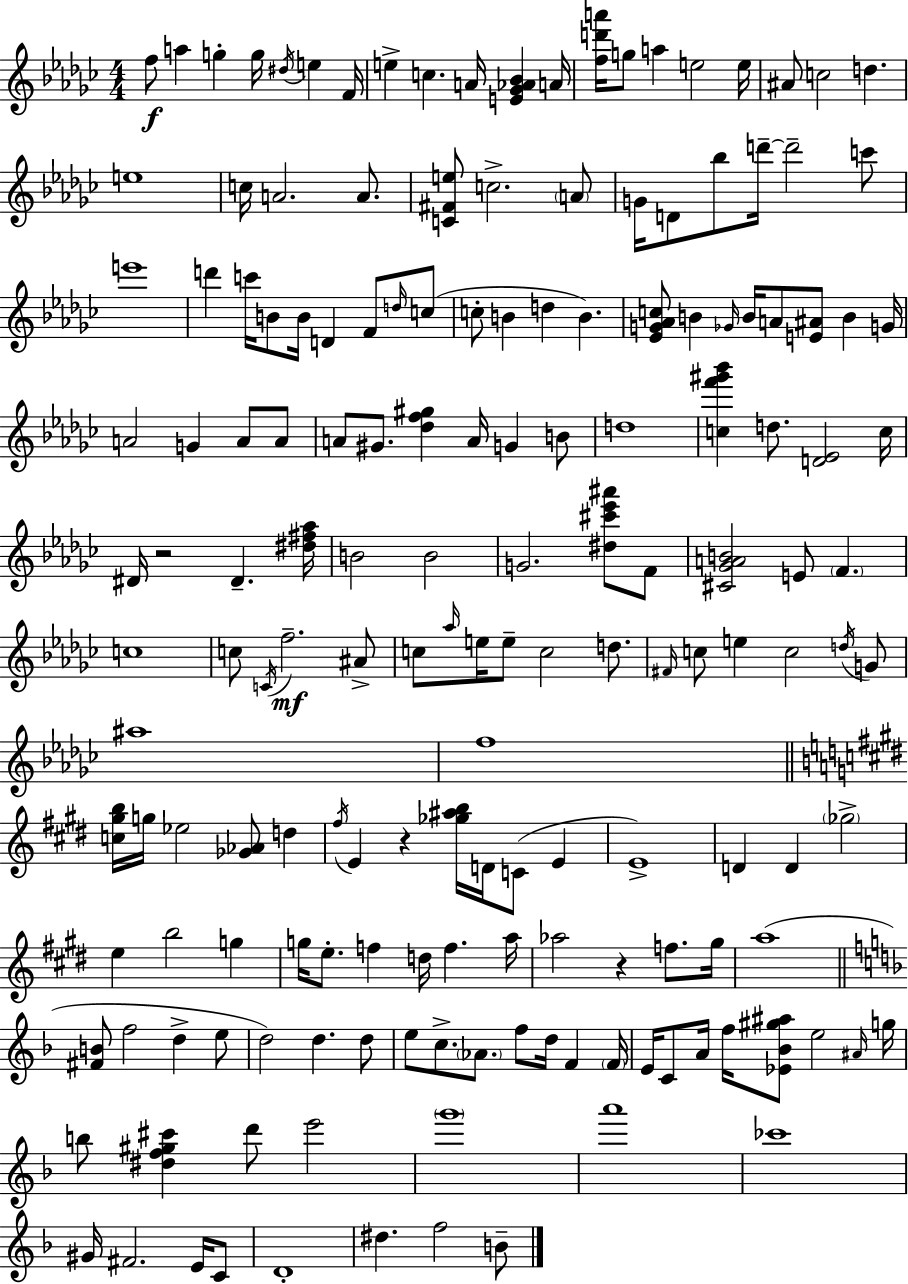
F5/e A5/q G5/q G5/s {D#5/s} E5/q F4/s E5/q C5/q. A4/s [E4,Gb4,Ab4,Bb4]/q A4/s [F5,D6,A6]/s G5/e A5/q E5/h E5/s A#4/e C5/h D5/q. E5/w C5/s A4/h. A4/e. [C4,F#4,E5]/e C5/h. A4/e G4/s D4/e Bb5/e D6/s D6/h C6/e E6/w D6/q C6/s B4/e B4/s D4/q F4/e {D5/s} C5/e C5/e B4/q D5/q B4/q. [Eb4,G4,Ab4,C5]/e B4/q {Gb4/s} B4/s A4/e [E4,A#4]/e B4/q G4/s A4/h G4/q A4/e A4/e A4/e G#4/e. [Db5,F5,G#5]/q A4/s G4/q B4/e D5/w [C5,F6,G#6,Bb6]/q D5/e. [D4,Eb4]/h C5/s D#4/s R/h D#4/q. [D#5,F#5,Ab5]/s B4/h B4/h G4/h. [D#5,C#6,Eb6,A#6]/e F4/e [C#4,Gb4,A4,B4]/h E4/e F4/q. C5/w C5/e {C4/s} F5/h. A#4/e C5/e {Ab5/s} E5/s E5/e C5/h D5/e. {F#4/s} C5/e E5/q C5/h {D5/s} G4/e A#5/w F5/w [C5,G#5,B5]/s G5/s Eb5/h [Gb4,Ab4]/e D5/q {F#5/s} E4/q R/q [Gb5,A#5,B5]/s D4/s C4/e E4/q E4/w D4/q D4/q Gb5/h E5/q B5/h G5/q G5/s E5/e. F5/q D5/s F5/q. A5/s Ab5/h R/q F5/e. G#5/s A5/w [F#4,B4]/e F5/h D5/q E5/e D5/h D5/q. D5/e E5/e C5/e. Ab4/e. F5/e D5/s F4/q F4/s E4/s C4/e A4/s F5/s [Eb4,Bb4,G#5,A#5]/e E5/h {A#4/s} G5/s B5/e [D#5,F5,G#5,C#6]/q D6/e E6/h G6/w A6/w Cb6/w G#4/s F#4/h. E4/s C4/e D4/w D#5/q. F5/h B4/e